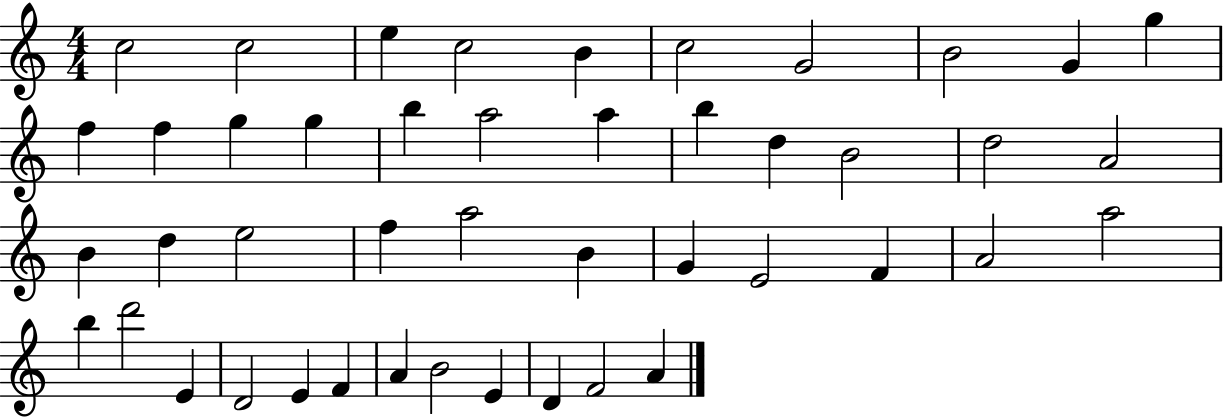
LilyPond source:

{
  \clef treble
  \numericTimeSignature
  \time 4/4
  \key c \major
  c''2 c''2 | e''4 c''2 b'4 | c''2 g'2 | b'2 g'4 g''4 | \break f''4 f''4 g''4 g''4 | b''4 a''2 a''4 | b''4 d''4 b'2 | d''2 a'2 | \break b'4 d''4 e''2 | f''4 a''2 b'4 | g'4 e'2 f'4 | a'2 a''2 | \break b''4 d'''2 e'4 | d'2 e'4 f'4 | a'4 b'2 e'4 | d'4 f'2 a'4 | \break \bar "|."
}